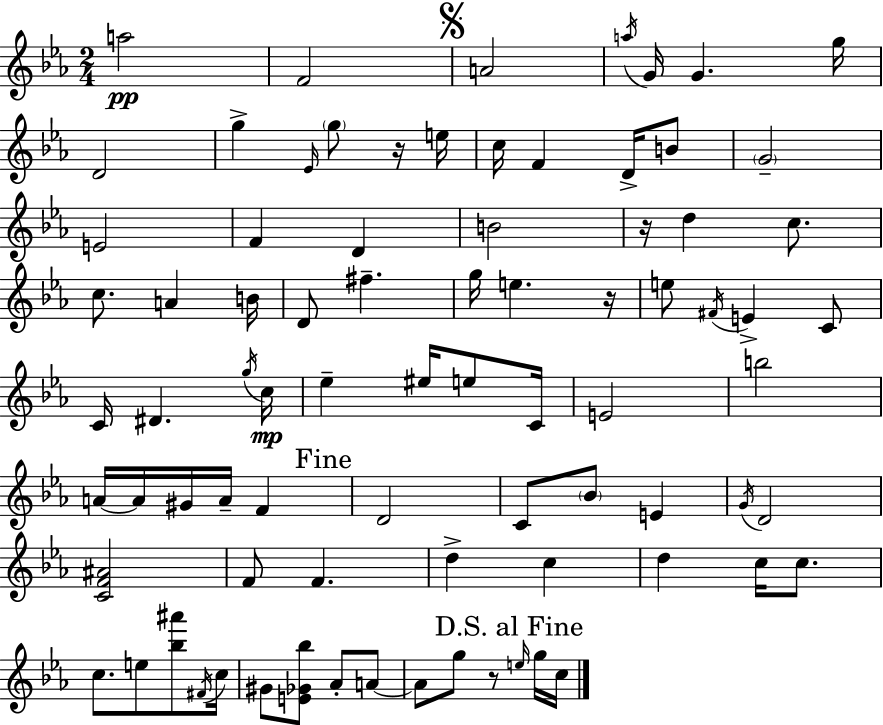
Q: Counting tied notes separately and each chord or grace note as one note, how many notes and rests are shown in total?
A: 81